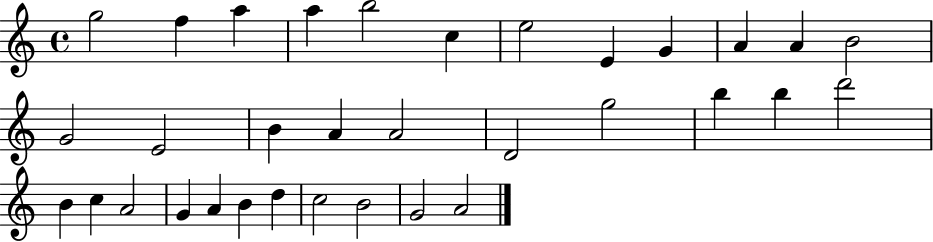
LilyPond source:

{
  \clef treble
  \time 4/4
  \defaultTimeSignature
  \key c \major
  g''2 f''4 a''4 | a''4 b''2 c''4 | e''2 e'4 g'4 | a'4 a'4 b'2 | \break g'2 e'2 | b'4 a'4 a'2 | d'2 g''2 | b''4 b''4 d'''2 | \break b'4 c''4 a'2 | g'4 a'4 b'4 d''4 | c''2 b'2 | g'2 a'2 | \break \bar "|."
}